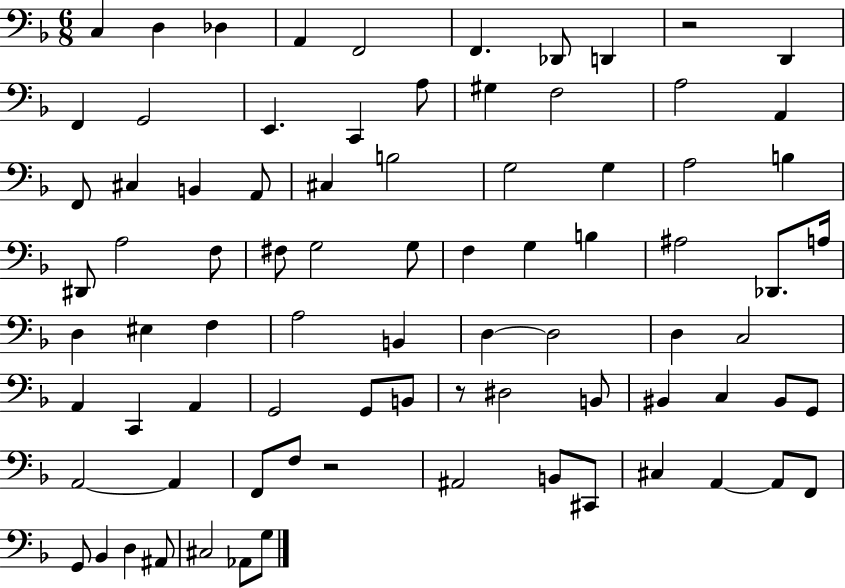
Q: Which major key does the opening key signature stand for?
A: F major